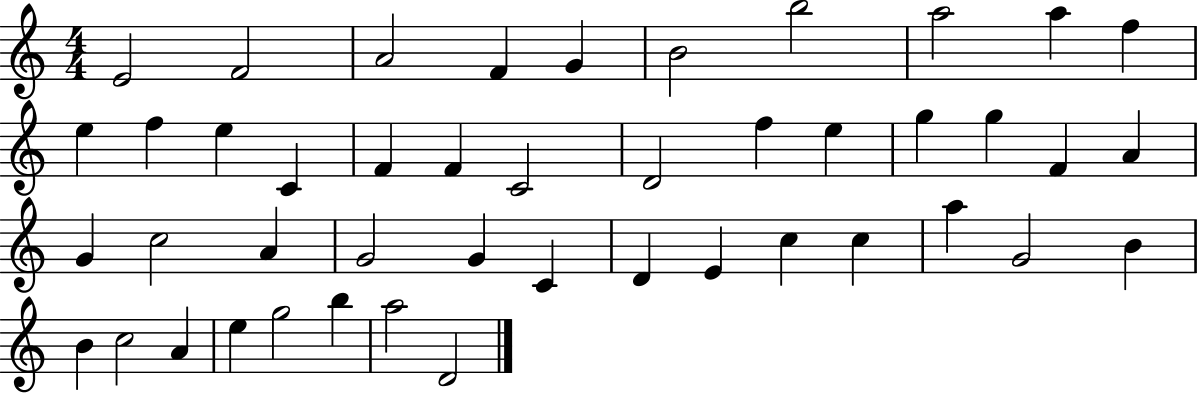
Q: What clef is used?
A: treble